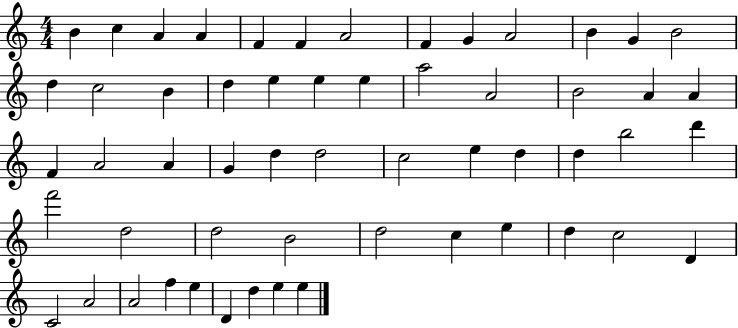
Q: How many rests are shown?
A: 0